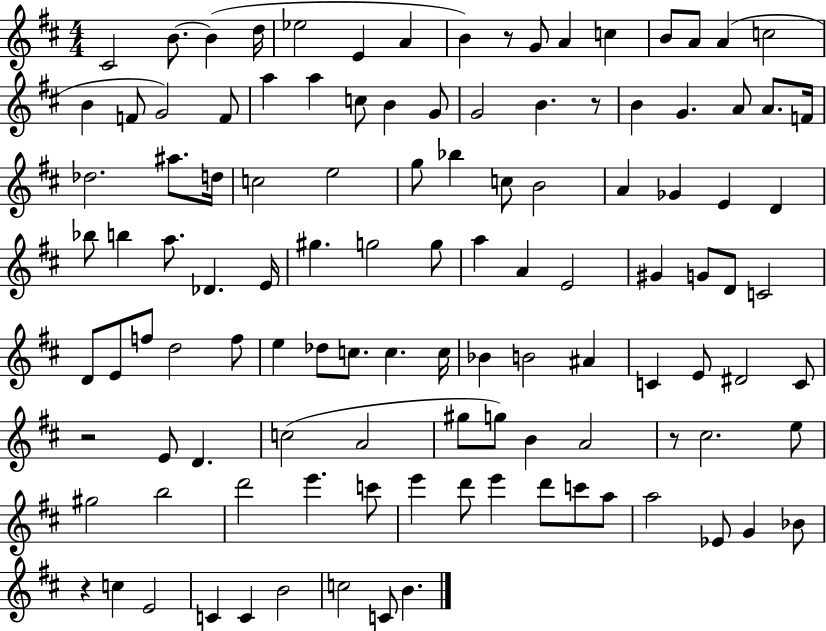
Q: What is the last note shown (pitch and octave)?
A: B4